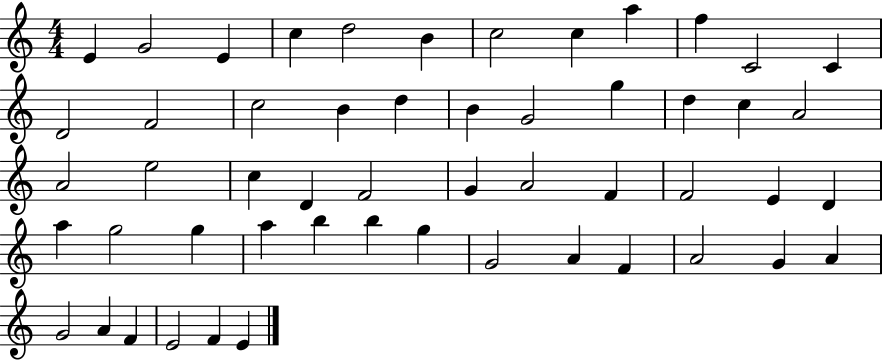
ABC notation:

X:1
T:
M:4/4
L:1/8
K:C
E2 G4 E2 | c2 d4 B2 | c4 c2 a2 | f2 C4 C2 |
D4 F4 | c4 B2 d2 | B2 G4 g2 | d2 c2 A4 |
A4 e4 | c2 D2 F4 | G2 A4 F2 | F4 E2 D2 |
a2 g4 g2 | a2 b2 b2 g2 | G4 A2 F2 | A4 G2 A2 |
G4 A2 F2 | E4 F2 E2 |]